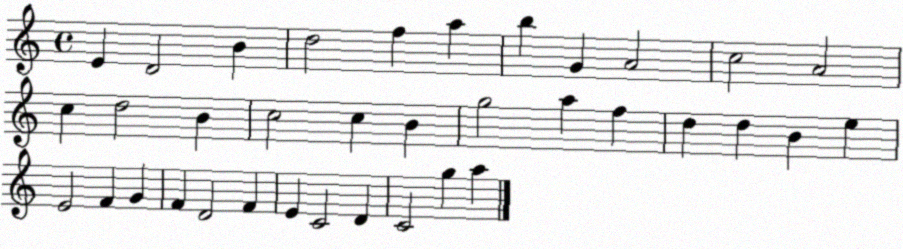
X:1
T:
M:C
L:1/8
K:C
E2 D4 B2 | d4 f2 a2 | b2 G2 A4 | c4 A4 |
c2 d4 B2 | c4 c2 B2 | g4 a2 f2 | d2 d2 B2 e2 |
E4 F2 G2 | F2 D4 F2 | E2 C4 D2 | C4 g2 a2 |]